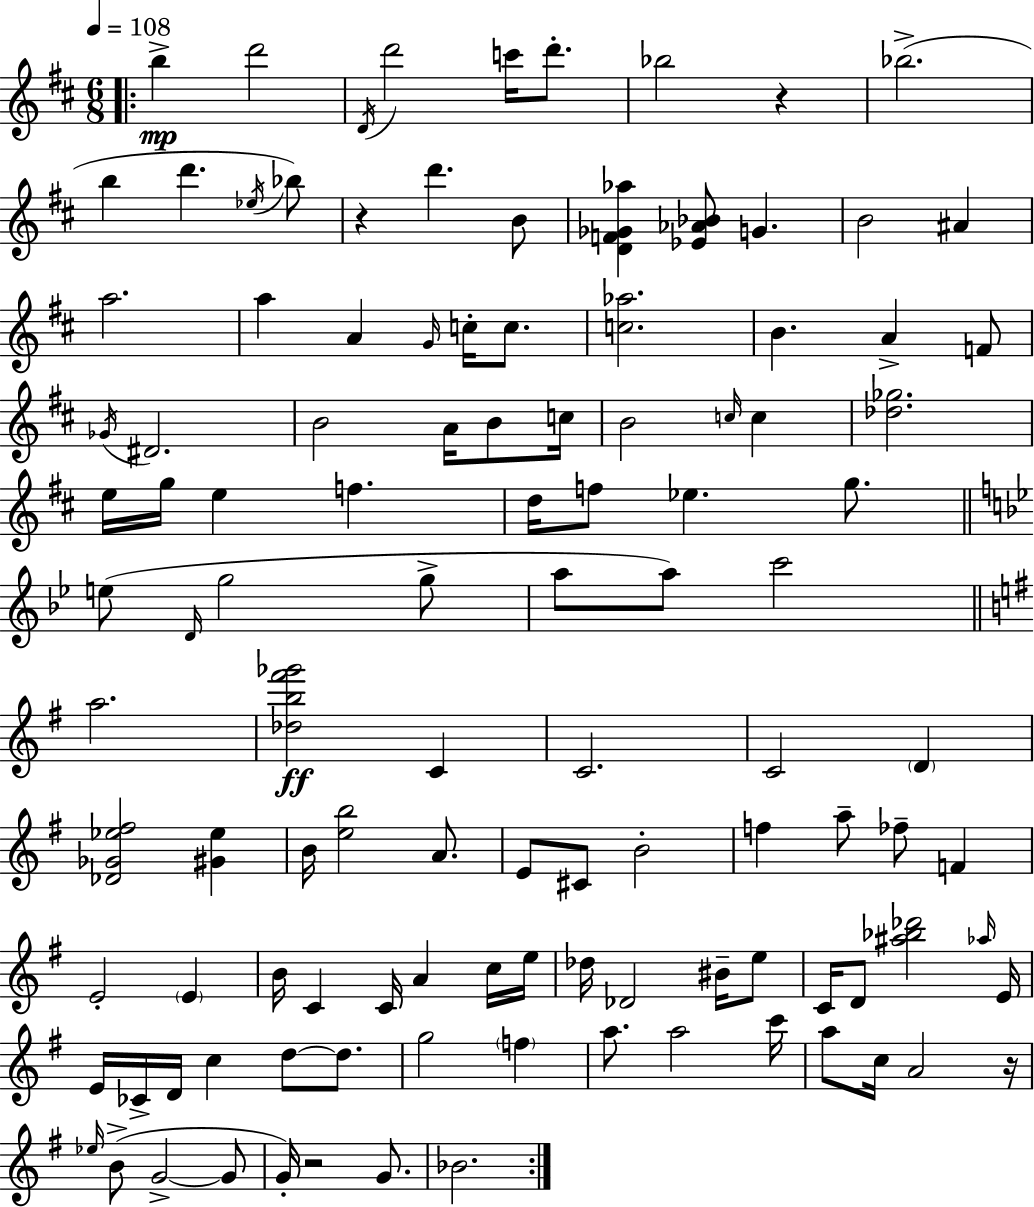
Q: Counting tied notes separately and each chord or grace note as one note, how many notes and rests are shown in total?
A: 114